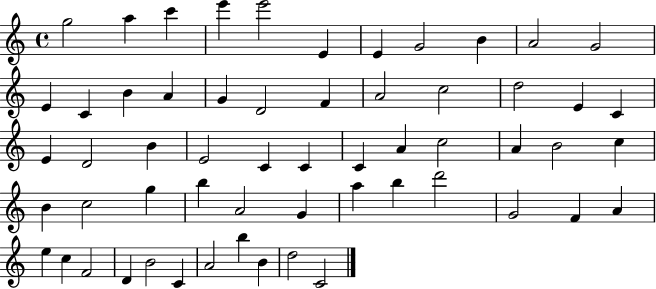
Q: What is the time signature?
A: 4/4